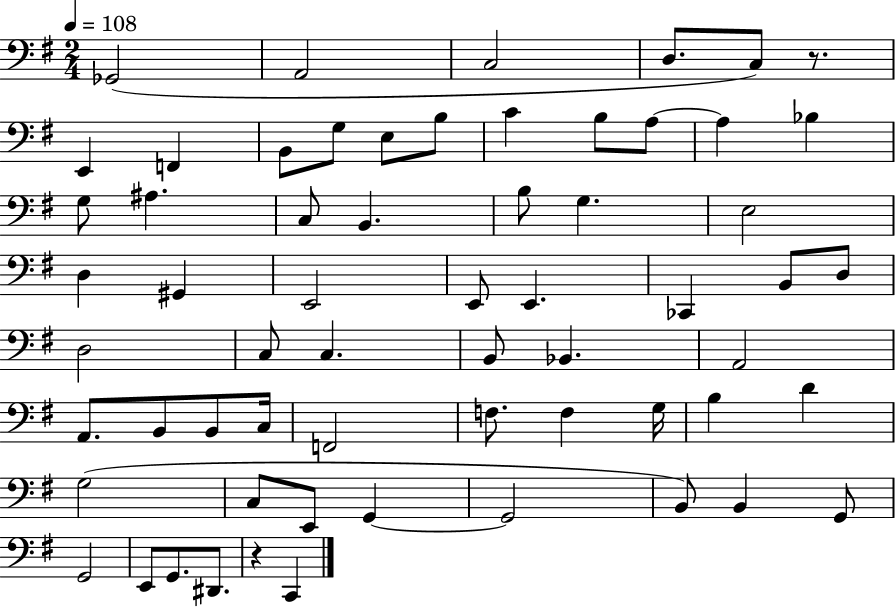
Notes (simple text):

Gb2/h A2/h C3/h D3/e. C3/e R/e. E2/q F2/q B2/e G3/e E3/e B3/e C4/q B3/e A3/e A3/q Bb3/q G3/e A#3/q. C3/e B2/q. B3/e G3/q. E3/h D3/q G#2/q E2/h E2/e E2/q. Cb2/q B2/e D3/e D3/h C3/e C3/q. B2/e Bb2/q. A2/h A2/e. B2/e B2/e C3/s F2/h F3/e. F3/q G3/s B3/q D4/q G3/h C3/e E2/e G2/q G2/h B2/e B2/q G2/e G2/h E2/e G2/e. D#2/e. R/q C2/q